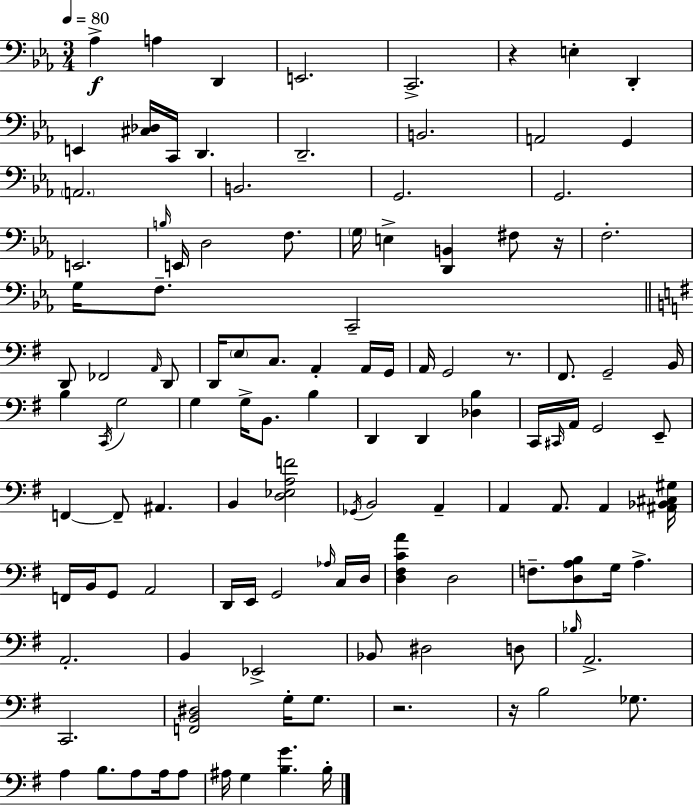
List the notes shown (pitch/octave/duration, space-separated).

Ab3/q A3/q D2/q E2/h. C2/h. R/q E3/q D2/q E2/q [C#3,Db3]/s C2/s D2/q. D2/h. B2/h. A2/h G2/q A2/h. B2/h. G2/h. G2/h. E2/h. {B3/s} E2/s D3/h F3/e. G3/s E3/q [D2,B2]/q F#3/e R/s F3/h. G3/s F3/e. C2/h D2/e Fb2/h {A2/s} D2/e D2/s E3/e C3/e. A2/q A2/s G2/s A2/s G2/h R/e. F#2/e. G2/h B2/s B3/q {C2/s} G3/h G3/q G3/s B2/e. B3/q D2/q D2/q [Db3,B3]/q C2/s {C#2/s} A2/s G2/h E2/e F2/q F2/e A#2/q. B2/q [D3,Eb3,A3,F4]/h {Gb2/s} B2/h A2/q A2/q A2/e. A2/q [A#2,Bb2,C#3,G#3]/s F2/s B2/s G2/e A2/h D2/s E2/s G2/h {Ab3/s} C3/s D3/s [D3,F#3,C4,A4]/q D3/h F3/e. [D3,A3,B3]/e G3/s A3/q. A2/h. B2/q Eb2/h Bb2/e D#3/h D3/e {Bb3/s} A2/h. C2/h. [F2,B2,D#3]/h G3/s G3/e. R/h. R/s B3/h Gb3/e. A3/q B3/e. A3/e A3/s A3/e A#3/s G3/q [B3,G4]/q. B3/s